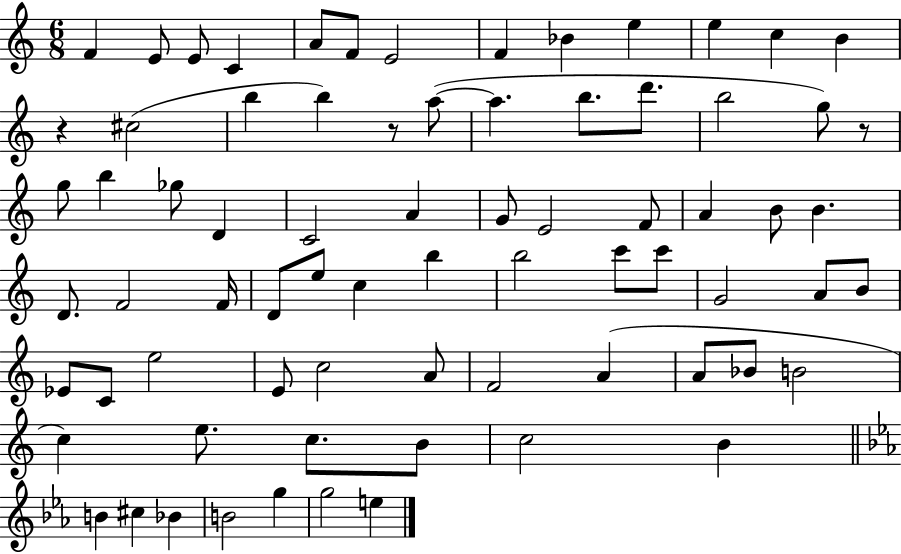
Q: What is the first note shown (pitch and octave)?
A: F4